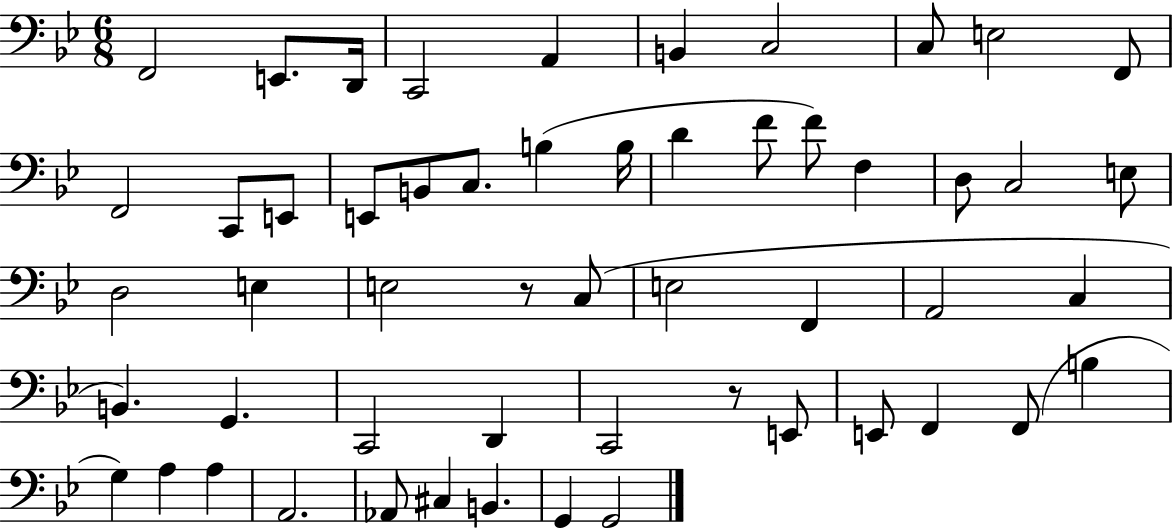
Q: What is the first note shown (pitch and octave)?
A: F2